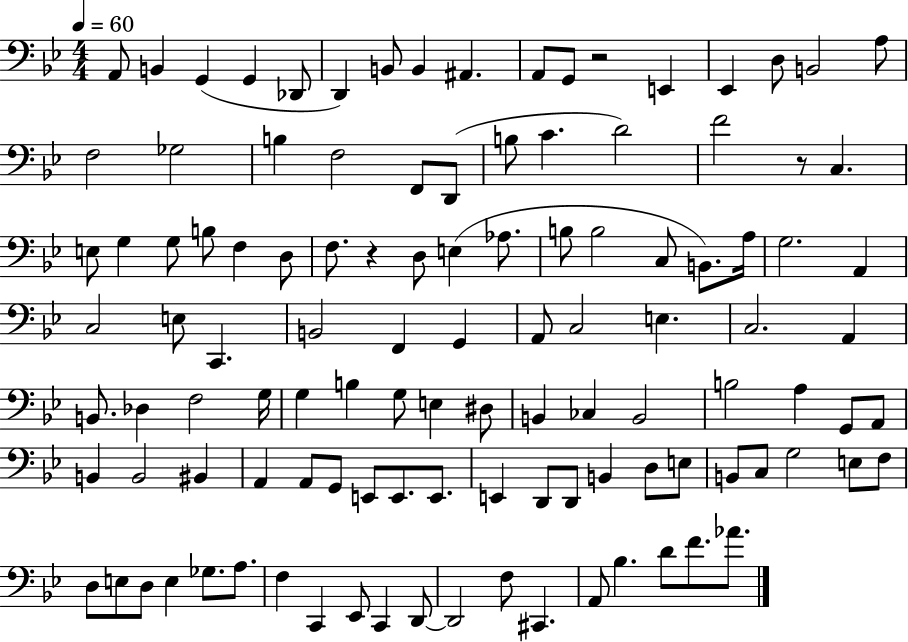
X:1
T:
M:4/4
L:1/8
Q:1/4=60
K:Bb clef=bass
A,, =B,,2 (G,,2 G,,2 _D,, | D,,2) =B,, =B,,2 ^A,,3 | A,, G,, z4 =E,,2 | E,,2 D, =B,,4 A, |
F,4 _G,4 | =B,2 F,4 F,, (D,, | =B, C3 D4) | F4 z C,3 |
=E, G,2 G, =B, F,2 D, | F,3/2 z2 D, (=E,2 _A,3/2 | =B, =B,4 C, =B,,3/2) A,/2 | G,6 A,,2 |
C,4 =E, C,,3 | =B,,4 F,,2 G,,2 | A,, C,4 =E,3 | C,6 A,,2 |
=B,,3/2 _D,2 F,4 G,/2 | G,2 =B,2 G, =E,2 ^D, | =B,,2 _C,2 =B,,4 | =B,4 A,2 G,, A,, |
=B,,2 =B,,4 ^B,,2 | A,,2 A,, G,, =E,, =E,,3/2 =E,,3/2 | =E,,2 D,, D,, =B,,2 D, =E, | =B,, C, G,4 =E, F, |
D, =E, D, =E,2 _G,3/2 A,3/2 | F,2 C,,2 E,, C,,2 D,,- | D,,4 F, ^C,,3 | A,, B,3 D F3/2 _A3/2 |]